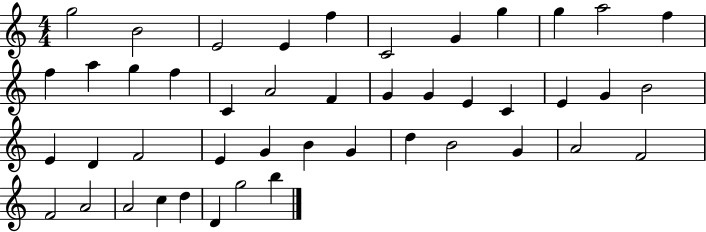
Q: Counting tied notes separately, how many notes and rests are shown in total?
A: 45